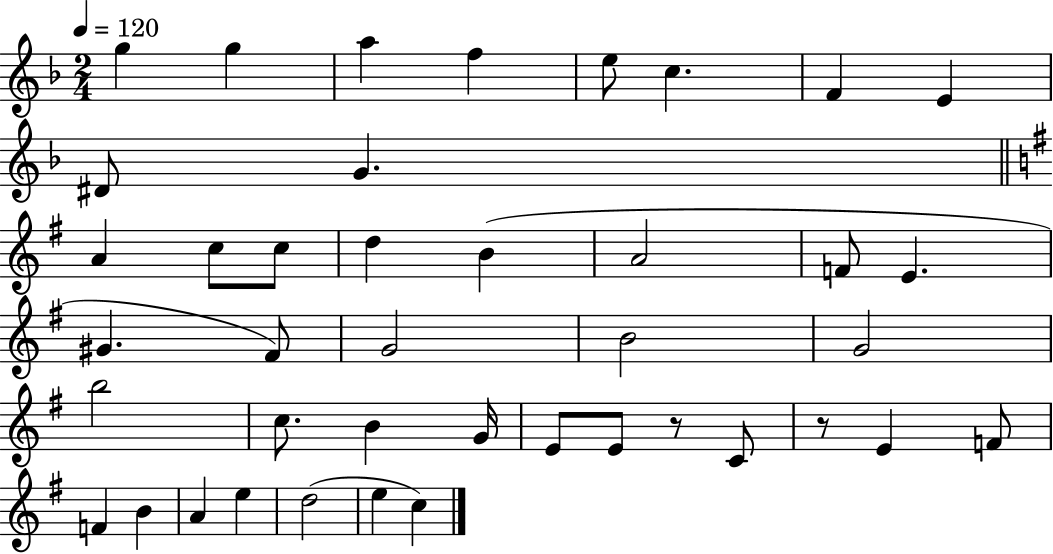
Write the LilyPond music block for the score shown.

{
  \clef treble
  \numericTimeSignature
  \time 2/4
  \key f \major
  \tempo 4 = 120
  g''4 g''4 | a''4 f''4 | e''8 c''4. | f'4 e'4 | \break dis'8 g'4. | \bar "||" \break \key g \major a'4 c''8 c''8 | d''4 b'4( | a'2 | f'8 e'4. | \break gis'4. fis'8) | g'2 | b'2 | g'2 | \break b''2 | c''8. b'4 g'16 | e'8 e'8 r8 c'8 | r8 e'4 f'8 | \break f'4 b'4 | a'4 e''4 | d''2( | e''4 c''4) | \break \bar "|."
}